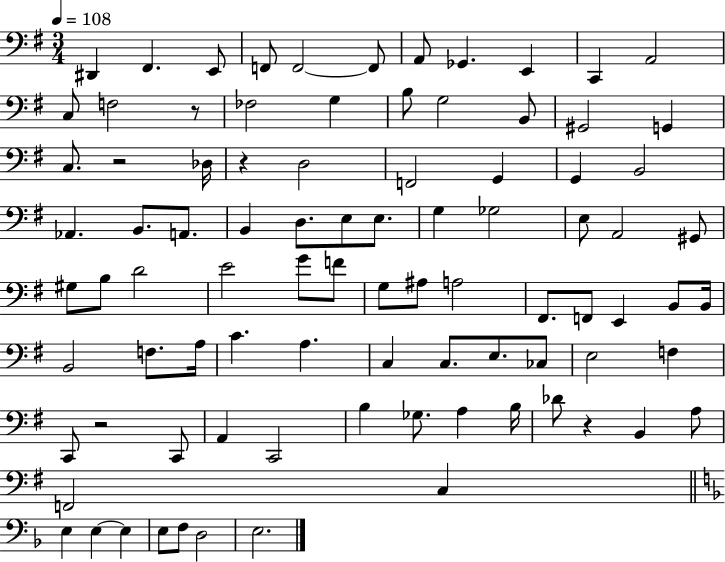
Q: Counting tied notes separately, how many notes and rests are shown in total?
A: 89